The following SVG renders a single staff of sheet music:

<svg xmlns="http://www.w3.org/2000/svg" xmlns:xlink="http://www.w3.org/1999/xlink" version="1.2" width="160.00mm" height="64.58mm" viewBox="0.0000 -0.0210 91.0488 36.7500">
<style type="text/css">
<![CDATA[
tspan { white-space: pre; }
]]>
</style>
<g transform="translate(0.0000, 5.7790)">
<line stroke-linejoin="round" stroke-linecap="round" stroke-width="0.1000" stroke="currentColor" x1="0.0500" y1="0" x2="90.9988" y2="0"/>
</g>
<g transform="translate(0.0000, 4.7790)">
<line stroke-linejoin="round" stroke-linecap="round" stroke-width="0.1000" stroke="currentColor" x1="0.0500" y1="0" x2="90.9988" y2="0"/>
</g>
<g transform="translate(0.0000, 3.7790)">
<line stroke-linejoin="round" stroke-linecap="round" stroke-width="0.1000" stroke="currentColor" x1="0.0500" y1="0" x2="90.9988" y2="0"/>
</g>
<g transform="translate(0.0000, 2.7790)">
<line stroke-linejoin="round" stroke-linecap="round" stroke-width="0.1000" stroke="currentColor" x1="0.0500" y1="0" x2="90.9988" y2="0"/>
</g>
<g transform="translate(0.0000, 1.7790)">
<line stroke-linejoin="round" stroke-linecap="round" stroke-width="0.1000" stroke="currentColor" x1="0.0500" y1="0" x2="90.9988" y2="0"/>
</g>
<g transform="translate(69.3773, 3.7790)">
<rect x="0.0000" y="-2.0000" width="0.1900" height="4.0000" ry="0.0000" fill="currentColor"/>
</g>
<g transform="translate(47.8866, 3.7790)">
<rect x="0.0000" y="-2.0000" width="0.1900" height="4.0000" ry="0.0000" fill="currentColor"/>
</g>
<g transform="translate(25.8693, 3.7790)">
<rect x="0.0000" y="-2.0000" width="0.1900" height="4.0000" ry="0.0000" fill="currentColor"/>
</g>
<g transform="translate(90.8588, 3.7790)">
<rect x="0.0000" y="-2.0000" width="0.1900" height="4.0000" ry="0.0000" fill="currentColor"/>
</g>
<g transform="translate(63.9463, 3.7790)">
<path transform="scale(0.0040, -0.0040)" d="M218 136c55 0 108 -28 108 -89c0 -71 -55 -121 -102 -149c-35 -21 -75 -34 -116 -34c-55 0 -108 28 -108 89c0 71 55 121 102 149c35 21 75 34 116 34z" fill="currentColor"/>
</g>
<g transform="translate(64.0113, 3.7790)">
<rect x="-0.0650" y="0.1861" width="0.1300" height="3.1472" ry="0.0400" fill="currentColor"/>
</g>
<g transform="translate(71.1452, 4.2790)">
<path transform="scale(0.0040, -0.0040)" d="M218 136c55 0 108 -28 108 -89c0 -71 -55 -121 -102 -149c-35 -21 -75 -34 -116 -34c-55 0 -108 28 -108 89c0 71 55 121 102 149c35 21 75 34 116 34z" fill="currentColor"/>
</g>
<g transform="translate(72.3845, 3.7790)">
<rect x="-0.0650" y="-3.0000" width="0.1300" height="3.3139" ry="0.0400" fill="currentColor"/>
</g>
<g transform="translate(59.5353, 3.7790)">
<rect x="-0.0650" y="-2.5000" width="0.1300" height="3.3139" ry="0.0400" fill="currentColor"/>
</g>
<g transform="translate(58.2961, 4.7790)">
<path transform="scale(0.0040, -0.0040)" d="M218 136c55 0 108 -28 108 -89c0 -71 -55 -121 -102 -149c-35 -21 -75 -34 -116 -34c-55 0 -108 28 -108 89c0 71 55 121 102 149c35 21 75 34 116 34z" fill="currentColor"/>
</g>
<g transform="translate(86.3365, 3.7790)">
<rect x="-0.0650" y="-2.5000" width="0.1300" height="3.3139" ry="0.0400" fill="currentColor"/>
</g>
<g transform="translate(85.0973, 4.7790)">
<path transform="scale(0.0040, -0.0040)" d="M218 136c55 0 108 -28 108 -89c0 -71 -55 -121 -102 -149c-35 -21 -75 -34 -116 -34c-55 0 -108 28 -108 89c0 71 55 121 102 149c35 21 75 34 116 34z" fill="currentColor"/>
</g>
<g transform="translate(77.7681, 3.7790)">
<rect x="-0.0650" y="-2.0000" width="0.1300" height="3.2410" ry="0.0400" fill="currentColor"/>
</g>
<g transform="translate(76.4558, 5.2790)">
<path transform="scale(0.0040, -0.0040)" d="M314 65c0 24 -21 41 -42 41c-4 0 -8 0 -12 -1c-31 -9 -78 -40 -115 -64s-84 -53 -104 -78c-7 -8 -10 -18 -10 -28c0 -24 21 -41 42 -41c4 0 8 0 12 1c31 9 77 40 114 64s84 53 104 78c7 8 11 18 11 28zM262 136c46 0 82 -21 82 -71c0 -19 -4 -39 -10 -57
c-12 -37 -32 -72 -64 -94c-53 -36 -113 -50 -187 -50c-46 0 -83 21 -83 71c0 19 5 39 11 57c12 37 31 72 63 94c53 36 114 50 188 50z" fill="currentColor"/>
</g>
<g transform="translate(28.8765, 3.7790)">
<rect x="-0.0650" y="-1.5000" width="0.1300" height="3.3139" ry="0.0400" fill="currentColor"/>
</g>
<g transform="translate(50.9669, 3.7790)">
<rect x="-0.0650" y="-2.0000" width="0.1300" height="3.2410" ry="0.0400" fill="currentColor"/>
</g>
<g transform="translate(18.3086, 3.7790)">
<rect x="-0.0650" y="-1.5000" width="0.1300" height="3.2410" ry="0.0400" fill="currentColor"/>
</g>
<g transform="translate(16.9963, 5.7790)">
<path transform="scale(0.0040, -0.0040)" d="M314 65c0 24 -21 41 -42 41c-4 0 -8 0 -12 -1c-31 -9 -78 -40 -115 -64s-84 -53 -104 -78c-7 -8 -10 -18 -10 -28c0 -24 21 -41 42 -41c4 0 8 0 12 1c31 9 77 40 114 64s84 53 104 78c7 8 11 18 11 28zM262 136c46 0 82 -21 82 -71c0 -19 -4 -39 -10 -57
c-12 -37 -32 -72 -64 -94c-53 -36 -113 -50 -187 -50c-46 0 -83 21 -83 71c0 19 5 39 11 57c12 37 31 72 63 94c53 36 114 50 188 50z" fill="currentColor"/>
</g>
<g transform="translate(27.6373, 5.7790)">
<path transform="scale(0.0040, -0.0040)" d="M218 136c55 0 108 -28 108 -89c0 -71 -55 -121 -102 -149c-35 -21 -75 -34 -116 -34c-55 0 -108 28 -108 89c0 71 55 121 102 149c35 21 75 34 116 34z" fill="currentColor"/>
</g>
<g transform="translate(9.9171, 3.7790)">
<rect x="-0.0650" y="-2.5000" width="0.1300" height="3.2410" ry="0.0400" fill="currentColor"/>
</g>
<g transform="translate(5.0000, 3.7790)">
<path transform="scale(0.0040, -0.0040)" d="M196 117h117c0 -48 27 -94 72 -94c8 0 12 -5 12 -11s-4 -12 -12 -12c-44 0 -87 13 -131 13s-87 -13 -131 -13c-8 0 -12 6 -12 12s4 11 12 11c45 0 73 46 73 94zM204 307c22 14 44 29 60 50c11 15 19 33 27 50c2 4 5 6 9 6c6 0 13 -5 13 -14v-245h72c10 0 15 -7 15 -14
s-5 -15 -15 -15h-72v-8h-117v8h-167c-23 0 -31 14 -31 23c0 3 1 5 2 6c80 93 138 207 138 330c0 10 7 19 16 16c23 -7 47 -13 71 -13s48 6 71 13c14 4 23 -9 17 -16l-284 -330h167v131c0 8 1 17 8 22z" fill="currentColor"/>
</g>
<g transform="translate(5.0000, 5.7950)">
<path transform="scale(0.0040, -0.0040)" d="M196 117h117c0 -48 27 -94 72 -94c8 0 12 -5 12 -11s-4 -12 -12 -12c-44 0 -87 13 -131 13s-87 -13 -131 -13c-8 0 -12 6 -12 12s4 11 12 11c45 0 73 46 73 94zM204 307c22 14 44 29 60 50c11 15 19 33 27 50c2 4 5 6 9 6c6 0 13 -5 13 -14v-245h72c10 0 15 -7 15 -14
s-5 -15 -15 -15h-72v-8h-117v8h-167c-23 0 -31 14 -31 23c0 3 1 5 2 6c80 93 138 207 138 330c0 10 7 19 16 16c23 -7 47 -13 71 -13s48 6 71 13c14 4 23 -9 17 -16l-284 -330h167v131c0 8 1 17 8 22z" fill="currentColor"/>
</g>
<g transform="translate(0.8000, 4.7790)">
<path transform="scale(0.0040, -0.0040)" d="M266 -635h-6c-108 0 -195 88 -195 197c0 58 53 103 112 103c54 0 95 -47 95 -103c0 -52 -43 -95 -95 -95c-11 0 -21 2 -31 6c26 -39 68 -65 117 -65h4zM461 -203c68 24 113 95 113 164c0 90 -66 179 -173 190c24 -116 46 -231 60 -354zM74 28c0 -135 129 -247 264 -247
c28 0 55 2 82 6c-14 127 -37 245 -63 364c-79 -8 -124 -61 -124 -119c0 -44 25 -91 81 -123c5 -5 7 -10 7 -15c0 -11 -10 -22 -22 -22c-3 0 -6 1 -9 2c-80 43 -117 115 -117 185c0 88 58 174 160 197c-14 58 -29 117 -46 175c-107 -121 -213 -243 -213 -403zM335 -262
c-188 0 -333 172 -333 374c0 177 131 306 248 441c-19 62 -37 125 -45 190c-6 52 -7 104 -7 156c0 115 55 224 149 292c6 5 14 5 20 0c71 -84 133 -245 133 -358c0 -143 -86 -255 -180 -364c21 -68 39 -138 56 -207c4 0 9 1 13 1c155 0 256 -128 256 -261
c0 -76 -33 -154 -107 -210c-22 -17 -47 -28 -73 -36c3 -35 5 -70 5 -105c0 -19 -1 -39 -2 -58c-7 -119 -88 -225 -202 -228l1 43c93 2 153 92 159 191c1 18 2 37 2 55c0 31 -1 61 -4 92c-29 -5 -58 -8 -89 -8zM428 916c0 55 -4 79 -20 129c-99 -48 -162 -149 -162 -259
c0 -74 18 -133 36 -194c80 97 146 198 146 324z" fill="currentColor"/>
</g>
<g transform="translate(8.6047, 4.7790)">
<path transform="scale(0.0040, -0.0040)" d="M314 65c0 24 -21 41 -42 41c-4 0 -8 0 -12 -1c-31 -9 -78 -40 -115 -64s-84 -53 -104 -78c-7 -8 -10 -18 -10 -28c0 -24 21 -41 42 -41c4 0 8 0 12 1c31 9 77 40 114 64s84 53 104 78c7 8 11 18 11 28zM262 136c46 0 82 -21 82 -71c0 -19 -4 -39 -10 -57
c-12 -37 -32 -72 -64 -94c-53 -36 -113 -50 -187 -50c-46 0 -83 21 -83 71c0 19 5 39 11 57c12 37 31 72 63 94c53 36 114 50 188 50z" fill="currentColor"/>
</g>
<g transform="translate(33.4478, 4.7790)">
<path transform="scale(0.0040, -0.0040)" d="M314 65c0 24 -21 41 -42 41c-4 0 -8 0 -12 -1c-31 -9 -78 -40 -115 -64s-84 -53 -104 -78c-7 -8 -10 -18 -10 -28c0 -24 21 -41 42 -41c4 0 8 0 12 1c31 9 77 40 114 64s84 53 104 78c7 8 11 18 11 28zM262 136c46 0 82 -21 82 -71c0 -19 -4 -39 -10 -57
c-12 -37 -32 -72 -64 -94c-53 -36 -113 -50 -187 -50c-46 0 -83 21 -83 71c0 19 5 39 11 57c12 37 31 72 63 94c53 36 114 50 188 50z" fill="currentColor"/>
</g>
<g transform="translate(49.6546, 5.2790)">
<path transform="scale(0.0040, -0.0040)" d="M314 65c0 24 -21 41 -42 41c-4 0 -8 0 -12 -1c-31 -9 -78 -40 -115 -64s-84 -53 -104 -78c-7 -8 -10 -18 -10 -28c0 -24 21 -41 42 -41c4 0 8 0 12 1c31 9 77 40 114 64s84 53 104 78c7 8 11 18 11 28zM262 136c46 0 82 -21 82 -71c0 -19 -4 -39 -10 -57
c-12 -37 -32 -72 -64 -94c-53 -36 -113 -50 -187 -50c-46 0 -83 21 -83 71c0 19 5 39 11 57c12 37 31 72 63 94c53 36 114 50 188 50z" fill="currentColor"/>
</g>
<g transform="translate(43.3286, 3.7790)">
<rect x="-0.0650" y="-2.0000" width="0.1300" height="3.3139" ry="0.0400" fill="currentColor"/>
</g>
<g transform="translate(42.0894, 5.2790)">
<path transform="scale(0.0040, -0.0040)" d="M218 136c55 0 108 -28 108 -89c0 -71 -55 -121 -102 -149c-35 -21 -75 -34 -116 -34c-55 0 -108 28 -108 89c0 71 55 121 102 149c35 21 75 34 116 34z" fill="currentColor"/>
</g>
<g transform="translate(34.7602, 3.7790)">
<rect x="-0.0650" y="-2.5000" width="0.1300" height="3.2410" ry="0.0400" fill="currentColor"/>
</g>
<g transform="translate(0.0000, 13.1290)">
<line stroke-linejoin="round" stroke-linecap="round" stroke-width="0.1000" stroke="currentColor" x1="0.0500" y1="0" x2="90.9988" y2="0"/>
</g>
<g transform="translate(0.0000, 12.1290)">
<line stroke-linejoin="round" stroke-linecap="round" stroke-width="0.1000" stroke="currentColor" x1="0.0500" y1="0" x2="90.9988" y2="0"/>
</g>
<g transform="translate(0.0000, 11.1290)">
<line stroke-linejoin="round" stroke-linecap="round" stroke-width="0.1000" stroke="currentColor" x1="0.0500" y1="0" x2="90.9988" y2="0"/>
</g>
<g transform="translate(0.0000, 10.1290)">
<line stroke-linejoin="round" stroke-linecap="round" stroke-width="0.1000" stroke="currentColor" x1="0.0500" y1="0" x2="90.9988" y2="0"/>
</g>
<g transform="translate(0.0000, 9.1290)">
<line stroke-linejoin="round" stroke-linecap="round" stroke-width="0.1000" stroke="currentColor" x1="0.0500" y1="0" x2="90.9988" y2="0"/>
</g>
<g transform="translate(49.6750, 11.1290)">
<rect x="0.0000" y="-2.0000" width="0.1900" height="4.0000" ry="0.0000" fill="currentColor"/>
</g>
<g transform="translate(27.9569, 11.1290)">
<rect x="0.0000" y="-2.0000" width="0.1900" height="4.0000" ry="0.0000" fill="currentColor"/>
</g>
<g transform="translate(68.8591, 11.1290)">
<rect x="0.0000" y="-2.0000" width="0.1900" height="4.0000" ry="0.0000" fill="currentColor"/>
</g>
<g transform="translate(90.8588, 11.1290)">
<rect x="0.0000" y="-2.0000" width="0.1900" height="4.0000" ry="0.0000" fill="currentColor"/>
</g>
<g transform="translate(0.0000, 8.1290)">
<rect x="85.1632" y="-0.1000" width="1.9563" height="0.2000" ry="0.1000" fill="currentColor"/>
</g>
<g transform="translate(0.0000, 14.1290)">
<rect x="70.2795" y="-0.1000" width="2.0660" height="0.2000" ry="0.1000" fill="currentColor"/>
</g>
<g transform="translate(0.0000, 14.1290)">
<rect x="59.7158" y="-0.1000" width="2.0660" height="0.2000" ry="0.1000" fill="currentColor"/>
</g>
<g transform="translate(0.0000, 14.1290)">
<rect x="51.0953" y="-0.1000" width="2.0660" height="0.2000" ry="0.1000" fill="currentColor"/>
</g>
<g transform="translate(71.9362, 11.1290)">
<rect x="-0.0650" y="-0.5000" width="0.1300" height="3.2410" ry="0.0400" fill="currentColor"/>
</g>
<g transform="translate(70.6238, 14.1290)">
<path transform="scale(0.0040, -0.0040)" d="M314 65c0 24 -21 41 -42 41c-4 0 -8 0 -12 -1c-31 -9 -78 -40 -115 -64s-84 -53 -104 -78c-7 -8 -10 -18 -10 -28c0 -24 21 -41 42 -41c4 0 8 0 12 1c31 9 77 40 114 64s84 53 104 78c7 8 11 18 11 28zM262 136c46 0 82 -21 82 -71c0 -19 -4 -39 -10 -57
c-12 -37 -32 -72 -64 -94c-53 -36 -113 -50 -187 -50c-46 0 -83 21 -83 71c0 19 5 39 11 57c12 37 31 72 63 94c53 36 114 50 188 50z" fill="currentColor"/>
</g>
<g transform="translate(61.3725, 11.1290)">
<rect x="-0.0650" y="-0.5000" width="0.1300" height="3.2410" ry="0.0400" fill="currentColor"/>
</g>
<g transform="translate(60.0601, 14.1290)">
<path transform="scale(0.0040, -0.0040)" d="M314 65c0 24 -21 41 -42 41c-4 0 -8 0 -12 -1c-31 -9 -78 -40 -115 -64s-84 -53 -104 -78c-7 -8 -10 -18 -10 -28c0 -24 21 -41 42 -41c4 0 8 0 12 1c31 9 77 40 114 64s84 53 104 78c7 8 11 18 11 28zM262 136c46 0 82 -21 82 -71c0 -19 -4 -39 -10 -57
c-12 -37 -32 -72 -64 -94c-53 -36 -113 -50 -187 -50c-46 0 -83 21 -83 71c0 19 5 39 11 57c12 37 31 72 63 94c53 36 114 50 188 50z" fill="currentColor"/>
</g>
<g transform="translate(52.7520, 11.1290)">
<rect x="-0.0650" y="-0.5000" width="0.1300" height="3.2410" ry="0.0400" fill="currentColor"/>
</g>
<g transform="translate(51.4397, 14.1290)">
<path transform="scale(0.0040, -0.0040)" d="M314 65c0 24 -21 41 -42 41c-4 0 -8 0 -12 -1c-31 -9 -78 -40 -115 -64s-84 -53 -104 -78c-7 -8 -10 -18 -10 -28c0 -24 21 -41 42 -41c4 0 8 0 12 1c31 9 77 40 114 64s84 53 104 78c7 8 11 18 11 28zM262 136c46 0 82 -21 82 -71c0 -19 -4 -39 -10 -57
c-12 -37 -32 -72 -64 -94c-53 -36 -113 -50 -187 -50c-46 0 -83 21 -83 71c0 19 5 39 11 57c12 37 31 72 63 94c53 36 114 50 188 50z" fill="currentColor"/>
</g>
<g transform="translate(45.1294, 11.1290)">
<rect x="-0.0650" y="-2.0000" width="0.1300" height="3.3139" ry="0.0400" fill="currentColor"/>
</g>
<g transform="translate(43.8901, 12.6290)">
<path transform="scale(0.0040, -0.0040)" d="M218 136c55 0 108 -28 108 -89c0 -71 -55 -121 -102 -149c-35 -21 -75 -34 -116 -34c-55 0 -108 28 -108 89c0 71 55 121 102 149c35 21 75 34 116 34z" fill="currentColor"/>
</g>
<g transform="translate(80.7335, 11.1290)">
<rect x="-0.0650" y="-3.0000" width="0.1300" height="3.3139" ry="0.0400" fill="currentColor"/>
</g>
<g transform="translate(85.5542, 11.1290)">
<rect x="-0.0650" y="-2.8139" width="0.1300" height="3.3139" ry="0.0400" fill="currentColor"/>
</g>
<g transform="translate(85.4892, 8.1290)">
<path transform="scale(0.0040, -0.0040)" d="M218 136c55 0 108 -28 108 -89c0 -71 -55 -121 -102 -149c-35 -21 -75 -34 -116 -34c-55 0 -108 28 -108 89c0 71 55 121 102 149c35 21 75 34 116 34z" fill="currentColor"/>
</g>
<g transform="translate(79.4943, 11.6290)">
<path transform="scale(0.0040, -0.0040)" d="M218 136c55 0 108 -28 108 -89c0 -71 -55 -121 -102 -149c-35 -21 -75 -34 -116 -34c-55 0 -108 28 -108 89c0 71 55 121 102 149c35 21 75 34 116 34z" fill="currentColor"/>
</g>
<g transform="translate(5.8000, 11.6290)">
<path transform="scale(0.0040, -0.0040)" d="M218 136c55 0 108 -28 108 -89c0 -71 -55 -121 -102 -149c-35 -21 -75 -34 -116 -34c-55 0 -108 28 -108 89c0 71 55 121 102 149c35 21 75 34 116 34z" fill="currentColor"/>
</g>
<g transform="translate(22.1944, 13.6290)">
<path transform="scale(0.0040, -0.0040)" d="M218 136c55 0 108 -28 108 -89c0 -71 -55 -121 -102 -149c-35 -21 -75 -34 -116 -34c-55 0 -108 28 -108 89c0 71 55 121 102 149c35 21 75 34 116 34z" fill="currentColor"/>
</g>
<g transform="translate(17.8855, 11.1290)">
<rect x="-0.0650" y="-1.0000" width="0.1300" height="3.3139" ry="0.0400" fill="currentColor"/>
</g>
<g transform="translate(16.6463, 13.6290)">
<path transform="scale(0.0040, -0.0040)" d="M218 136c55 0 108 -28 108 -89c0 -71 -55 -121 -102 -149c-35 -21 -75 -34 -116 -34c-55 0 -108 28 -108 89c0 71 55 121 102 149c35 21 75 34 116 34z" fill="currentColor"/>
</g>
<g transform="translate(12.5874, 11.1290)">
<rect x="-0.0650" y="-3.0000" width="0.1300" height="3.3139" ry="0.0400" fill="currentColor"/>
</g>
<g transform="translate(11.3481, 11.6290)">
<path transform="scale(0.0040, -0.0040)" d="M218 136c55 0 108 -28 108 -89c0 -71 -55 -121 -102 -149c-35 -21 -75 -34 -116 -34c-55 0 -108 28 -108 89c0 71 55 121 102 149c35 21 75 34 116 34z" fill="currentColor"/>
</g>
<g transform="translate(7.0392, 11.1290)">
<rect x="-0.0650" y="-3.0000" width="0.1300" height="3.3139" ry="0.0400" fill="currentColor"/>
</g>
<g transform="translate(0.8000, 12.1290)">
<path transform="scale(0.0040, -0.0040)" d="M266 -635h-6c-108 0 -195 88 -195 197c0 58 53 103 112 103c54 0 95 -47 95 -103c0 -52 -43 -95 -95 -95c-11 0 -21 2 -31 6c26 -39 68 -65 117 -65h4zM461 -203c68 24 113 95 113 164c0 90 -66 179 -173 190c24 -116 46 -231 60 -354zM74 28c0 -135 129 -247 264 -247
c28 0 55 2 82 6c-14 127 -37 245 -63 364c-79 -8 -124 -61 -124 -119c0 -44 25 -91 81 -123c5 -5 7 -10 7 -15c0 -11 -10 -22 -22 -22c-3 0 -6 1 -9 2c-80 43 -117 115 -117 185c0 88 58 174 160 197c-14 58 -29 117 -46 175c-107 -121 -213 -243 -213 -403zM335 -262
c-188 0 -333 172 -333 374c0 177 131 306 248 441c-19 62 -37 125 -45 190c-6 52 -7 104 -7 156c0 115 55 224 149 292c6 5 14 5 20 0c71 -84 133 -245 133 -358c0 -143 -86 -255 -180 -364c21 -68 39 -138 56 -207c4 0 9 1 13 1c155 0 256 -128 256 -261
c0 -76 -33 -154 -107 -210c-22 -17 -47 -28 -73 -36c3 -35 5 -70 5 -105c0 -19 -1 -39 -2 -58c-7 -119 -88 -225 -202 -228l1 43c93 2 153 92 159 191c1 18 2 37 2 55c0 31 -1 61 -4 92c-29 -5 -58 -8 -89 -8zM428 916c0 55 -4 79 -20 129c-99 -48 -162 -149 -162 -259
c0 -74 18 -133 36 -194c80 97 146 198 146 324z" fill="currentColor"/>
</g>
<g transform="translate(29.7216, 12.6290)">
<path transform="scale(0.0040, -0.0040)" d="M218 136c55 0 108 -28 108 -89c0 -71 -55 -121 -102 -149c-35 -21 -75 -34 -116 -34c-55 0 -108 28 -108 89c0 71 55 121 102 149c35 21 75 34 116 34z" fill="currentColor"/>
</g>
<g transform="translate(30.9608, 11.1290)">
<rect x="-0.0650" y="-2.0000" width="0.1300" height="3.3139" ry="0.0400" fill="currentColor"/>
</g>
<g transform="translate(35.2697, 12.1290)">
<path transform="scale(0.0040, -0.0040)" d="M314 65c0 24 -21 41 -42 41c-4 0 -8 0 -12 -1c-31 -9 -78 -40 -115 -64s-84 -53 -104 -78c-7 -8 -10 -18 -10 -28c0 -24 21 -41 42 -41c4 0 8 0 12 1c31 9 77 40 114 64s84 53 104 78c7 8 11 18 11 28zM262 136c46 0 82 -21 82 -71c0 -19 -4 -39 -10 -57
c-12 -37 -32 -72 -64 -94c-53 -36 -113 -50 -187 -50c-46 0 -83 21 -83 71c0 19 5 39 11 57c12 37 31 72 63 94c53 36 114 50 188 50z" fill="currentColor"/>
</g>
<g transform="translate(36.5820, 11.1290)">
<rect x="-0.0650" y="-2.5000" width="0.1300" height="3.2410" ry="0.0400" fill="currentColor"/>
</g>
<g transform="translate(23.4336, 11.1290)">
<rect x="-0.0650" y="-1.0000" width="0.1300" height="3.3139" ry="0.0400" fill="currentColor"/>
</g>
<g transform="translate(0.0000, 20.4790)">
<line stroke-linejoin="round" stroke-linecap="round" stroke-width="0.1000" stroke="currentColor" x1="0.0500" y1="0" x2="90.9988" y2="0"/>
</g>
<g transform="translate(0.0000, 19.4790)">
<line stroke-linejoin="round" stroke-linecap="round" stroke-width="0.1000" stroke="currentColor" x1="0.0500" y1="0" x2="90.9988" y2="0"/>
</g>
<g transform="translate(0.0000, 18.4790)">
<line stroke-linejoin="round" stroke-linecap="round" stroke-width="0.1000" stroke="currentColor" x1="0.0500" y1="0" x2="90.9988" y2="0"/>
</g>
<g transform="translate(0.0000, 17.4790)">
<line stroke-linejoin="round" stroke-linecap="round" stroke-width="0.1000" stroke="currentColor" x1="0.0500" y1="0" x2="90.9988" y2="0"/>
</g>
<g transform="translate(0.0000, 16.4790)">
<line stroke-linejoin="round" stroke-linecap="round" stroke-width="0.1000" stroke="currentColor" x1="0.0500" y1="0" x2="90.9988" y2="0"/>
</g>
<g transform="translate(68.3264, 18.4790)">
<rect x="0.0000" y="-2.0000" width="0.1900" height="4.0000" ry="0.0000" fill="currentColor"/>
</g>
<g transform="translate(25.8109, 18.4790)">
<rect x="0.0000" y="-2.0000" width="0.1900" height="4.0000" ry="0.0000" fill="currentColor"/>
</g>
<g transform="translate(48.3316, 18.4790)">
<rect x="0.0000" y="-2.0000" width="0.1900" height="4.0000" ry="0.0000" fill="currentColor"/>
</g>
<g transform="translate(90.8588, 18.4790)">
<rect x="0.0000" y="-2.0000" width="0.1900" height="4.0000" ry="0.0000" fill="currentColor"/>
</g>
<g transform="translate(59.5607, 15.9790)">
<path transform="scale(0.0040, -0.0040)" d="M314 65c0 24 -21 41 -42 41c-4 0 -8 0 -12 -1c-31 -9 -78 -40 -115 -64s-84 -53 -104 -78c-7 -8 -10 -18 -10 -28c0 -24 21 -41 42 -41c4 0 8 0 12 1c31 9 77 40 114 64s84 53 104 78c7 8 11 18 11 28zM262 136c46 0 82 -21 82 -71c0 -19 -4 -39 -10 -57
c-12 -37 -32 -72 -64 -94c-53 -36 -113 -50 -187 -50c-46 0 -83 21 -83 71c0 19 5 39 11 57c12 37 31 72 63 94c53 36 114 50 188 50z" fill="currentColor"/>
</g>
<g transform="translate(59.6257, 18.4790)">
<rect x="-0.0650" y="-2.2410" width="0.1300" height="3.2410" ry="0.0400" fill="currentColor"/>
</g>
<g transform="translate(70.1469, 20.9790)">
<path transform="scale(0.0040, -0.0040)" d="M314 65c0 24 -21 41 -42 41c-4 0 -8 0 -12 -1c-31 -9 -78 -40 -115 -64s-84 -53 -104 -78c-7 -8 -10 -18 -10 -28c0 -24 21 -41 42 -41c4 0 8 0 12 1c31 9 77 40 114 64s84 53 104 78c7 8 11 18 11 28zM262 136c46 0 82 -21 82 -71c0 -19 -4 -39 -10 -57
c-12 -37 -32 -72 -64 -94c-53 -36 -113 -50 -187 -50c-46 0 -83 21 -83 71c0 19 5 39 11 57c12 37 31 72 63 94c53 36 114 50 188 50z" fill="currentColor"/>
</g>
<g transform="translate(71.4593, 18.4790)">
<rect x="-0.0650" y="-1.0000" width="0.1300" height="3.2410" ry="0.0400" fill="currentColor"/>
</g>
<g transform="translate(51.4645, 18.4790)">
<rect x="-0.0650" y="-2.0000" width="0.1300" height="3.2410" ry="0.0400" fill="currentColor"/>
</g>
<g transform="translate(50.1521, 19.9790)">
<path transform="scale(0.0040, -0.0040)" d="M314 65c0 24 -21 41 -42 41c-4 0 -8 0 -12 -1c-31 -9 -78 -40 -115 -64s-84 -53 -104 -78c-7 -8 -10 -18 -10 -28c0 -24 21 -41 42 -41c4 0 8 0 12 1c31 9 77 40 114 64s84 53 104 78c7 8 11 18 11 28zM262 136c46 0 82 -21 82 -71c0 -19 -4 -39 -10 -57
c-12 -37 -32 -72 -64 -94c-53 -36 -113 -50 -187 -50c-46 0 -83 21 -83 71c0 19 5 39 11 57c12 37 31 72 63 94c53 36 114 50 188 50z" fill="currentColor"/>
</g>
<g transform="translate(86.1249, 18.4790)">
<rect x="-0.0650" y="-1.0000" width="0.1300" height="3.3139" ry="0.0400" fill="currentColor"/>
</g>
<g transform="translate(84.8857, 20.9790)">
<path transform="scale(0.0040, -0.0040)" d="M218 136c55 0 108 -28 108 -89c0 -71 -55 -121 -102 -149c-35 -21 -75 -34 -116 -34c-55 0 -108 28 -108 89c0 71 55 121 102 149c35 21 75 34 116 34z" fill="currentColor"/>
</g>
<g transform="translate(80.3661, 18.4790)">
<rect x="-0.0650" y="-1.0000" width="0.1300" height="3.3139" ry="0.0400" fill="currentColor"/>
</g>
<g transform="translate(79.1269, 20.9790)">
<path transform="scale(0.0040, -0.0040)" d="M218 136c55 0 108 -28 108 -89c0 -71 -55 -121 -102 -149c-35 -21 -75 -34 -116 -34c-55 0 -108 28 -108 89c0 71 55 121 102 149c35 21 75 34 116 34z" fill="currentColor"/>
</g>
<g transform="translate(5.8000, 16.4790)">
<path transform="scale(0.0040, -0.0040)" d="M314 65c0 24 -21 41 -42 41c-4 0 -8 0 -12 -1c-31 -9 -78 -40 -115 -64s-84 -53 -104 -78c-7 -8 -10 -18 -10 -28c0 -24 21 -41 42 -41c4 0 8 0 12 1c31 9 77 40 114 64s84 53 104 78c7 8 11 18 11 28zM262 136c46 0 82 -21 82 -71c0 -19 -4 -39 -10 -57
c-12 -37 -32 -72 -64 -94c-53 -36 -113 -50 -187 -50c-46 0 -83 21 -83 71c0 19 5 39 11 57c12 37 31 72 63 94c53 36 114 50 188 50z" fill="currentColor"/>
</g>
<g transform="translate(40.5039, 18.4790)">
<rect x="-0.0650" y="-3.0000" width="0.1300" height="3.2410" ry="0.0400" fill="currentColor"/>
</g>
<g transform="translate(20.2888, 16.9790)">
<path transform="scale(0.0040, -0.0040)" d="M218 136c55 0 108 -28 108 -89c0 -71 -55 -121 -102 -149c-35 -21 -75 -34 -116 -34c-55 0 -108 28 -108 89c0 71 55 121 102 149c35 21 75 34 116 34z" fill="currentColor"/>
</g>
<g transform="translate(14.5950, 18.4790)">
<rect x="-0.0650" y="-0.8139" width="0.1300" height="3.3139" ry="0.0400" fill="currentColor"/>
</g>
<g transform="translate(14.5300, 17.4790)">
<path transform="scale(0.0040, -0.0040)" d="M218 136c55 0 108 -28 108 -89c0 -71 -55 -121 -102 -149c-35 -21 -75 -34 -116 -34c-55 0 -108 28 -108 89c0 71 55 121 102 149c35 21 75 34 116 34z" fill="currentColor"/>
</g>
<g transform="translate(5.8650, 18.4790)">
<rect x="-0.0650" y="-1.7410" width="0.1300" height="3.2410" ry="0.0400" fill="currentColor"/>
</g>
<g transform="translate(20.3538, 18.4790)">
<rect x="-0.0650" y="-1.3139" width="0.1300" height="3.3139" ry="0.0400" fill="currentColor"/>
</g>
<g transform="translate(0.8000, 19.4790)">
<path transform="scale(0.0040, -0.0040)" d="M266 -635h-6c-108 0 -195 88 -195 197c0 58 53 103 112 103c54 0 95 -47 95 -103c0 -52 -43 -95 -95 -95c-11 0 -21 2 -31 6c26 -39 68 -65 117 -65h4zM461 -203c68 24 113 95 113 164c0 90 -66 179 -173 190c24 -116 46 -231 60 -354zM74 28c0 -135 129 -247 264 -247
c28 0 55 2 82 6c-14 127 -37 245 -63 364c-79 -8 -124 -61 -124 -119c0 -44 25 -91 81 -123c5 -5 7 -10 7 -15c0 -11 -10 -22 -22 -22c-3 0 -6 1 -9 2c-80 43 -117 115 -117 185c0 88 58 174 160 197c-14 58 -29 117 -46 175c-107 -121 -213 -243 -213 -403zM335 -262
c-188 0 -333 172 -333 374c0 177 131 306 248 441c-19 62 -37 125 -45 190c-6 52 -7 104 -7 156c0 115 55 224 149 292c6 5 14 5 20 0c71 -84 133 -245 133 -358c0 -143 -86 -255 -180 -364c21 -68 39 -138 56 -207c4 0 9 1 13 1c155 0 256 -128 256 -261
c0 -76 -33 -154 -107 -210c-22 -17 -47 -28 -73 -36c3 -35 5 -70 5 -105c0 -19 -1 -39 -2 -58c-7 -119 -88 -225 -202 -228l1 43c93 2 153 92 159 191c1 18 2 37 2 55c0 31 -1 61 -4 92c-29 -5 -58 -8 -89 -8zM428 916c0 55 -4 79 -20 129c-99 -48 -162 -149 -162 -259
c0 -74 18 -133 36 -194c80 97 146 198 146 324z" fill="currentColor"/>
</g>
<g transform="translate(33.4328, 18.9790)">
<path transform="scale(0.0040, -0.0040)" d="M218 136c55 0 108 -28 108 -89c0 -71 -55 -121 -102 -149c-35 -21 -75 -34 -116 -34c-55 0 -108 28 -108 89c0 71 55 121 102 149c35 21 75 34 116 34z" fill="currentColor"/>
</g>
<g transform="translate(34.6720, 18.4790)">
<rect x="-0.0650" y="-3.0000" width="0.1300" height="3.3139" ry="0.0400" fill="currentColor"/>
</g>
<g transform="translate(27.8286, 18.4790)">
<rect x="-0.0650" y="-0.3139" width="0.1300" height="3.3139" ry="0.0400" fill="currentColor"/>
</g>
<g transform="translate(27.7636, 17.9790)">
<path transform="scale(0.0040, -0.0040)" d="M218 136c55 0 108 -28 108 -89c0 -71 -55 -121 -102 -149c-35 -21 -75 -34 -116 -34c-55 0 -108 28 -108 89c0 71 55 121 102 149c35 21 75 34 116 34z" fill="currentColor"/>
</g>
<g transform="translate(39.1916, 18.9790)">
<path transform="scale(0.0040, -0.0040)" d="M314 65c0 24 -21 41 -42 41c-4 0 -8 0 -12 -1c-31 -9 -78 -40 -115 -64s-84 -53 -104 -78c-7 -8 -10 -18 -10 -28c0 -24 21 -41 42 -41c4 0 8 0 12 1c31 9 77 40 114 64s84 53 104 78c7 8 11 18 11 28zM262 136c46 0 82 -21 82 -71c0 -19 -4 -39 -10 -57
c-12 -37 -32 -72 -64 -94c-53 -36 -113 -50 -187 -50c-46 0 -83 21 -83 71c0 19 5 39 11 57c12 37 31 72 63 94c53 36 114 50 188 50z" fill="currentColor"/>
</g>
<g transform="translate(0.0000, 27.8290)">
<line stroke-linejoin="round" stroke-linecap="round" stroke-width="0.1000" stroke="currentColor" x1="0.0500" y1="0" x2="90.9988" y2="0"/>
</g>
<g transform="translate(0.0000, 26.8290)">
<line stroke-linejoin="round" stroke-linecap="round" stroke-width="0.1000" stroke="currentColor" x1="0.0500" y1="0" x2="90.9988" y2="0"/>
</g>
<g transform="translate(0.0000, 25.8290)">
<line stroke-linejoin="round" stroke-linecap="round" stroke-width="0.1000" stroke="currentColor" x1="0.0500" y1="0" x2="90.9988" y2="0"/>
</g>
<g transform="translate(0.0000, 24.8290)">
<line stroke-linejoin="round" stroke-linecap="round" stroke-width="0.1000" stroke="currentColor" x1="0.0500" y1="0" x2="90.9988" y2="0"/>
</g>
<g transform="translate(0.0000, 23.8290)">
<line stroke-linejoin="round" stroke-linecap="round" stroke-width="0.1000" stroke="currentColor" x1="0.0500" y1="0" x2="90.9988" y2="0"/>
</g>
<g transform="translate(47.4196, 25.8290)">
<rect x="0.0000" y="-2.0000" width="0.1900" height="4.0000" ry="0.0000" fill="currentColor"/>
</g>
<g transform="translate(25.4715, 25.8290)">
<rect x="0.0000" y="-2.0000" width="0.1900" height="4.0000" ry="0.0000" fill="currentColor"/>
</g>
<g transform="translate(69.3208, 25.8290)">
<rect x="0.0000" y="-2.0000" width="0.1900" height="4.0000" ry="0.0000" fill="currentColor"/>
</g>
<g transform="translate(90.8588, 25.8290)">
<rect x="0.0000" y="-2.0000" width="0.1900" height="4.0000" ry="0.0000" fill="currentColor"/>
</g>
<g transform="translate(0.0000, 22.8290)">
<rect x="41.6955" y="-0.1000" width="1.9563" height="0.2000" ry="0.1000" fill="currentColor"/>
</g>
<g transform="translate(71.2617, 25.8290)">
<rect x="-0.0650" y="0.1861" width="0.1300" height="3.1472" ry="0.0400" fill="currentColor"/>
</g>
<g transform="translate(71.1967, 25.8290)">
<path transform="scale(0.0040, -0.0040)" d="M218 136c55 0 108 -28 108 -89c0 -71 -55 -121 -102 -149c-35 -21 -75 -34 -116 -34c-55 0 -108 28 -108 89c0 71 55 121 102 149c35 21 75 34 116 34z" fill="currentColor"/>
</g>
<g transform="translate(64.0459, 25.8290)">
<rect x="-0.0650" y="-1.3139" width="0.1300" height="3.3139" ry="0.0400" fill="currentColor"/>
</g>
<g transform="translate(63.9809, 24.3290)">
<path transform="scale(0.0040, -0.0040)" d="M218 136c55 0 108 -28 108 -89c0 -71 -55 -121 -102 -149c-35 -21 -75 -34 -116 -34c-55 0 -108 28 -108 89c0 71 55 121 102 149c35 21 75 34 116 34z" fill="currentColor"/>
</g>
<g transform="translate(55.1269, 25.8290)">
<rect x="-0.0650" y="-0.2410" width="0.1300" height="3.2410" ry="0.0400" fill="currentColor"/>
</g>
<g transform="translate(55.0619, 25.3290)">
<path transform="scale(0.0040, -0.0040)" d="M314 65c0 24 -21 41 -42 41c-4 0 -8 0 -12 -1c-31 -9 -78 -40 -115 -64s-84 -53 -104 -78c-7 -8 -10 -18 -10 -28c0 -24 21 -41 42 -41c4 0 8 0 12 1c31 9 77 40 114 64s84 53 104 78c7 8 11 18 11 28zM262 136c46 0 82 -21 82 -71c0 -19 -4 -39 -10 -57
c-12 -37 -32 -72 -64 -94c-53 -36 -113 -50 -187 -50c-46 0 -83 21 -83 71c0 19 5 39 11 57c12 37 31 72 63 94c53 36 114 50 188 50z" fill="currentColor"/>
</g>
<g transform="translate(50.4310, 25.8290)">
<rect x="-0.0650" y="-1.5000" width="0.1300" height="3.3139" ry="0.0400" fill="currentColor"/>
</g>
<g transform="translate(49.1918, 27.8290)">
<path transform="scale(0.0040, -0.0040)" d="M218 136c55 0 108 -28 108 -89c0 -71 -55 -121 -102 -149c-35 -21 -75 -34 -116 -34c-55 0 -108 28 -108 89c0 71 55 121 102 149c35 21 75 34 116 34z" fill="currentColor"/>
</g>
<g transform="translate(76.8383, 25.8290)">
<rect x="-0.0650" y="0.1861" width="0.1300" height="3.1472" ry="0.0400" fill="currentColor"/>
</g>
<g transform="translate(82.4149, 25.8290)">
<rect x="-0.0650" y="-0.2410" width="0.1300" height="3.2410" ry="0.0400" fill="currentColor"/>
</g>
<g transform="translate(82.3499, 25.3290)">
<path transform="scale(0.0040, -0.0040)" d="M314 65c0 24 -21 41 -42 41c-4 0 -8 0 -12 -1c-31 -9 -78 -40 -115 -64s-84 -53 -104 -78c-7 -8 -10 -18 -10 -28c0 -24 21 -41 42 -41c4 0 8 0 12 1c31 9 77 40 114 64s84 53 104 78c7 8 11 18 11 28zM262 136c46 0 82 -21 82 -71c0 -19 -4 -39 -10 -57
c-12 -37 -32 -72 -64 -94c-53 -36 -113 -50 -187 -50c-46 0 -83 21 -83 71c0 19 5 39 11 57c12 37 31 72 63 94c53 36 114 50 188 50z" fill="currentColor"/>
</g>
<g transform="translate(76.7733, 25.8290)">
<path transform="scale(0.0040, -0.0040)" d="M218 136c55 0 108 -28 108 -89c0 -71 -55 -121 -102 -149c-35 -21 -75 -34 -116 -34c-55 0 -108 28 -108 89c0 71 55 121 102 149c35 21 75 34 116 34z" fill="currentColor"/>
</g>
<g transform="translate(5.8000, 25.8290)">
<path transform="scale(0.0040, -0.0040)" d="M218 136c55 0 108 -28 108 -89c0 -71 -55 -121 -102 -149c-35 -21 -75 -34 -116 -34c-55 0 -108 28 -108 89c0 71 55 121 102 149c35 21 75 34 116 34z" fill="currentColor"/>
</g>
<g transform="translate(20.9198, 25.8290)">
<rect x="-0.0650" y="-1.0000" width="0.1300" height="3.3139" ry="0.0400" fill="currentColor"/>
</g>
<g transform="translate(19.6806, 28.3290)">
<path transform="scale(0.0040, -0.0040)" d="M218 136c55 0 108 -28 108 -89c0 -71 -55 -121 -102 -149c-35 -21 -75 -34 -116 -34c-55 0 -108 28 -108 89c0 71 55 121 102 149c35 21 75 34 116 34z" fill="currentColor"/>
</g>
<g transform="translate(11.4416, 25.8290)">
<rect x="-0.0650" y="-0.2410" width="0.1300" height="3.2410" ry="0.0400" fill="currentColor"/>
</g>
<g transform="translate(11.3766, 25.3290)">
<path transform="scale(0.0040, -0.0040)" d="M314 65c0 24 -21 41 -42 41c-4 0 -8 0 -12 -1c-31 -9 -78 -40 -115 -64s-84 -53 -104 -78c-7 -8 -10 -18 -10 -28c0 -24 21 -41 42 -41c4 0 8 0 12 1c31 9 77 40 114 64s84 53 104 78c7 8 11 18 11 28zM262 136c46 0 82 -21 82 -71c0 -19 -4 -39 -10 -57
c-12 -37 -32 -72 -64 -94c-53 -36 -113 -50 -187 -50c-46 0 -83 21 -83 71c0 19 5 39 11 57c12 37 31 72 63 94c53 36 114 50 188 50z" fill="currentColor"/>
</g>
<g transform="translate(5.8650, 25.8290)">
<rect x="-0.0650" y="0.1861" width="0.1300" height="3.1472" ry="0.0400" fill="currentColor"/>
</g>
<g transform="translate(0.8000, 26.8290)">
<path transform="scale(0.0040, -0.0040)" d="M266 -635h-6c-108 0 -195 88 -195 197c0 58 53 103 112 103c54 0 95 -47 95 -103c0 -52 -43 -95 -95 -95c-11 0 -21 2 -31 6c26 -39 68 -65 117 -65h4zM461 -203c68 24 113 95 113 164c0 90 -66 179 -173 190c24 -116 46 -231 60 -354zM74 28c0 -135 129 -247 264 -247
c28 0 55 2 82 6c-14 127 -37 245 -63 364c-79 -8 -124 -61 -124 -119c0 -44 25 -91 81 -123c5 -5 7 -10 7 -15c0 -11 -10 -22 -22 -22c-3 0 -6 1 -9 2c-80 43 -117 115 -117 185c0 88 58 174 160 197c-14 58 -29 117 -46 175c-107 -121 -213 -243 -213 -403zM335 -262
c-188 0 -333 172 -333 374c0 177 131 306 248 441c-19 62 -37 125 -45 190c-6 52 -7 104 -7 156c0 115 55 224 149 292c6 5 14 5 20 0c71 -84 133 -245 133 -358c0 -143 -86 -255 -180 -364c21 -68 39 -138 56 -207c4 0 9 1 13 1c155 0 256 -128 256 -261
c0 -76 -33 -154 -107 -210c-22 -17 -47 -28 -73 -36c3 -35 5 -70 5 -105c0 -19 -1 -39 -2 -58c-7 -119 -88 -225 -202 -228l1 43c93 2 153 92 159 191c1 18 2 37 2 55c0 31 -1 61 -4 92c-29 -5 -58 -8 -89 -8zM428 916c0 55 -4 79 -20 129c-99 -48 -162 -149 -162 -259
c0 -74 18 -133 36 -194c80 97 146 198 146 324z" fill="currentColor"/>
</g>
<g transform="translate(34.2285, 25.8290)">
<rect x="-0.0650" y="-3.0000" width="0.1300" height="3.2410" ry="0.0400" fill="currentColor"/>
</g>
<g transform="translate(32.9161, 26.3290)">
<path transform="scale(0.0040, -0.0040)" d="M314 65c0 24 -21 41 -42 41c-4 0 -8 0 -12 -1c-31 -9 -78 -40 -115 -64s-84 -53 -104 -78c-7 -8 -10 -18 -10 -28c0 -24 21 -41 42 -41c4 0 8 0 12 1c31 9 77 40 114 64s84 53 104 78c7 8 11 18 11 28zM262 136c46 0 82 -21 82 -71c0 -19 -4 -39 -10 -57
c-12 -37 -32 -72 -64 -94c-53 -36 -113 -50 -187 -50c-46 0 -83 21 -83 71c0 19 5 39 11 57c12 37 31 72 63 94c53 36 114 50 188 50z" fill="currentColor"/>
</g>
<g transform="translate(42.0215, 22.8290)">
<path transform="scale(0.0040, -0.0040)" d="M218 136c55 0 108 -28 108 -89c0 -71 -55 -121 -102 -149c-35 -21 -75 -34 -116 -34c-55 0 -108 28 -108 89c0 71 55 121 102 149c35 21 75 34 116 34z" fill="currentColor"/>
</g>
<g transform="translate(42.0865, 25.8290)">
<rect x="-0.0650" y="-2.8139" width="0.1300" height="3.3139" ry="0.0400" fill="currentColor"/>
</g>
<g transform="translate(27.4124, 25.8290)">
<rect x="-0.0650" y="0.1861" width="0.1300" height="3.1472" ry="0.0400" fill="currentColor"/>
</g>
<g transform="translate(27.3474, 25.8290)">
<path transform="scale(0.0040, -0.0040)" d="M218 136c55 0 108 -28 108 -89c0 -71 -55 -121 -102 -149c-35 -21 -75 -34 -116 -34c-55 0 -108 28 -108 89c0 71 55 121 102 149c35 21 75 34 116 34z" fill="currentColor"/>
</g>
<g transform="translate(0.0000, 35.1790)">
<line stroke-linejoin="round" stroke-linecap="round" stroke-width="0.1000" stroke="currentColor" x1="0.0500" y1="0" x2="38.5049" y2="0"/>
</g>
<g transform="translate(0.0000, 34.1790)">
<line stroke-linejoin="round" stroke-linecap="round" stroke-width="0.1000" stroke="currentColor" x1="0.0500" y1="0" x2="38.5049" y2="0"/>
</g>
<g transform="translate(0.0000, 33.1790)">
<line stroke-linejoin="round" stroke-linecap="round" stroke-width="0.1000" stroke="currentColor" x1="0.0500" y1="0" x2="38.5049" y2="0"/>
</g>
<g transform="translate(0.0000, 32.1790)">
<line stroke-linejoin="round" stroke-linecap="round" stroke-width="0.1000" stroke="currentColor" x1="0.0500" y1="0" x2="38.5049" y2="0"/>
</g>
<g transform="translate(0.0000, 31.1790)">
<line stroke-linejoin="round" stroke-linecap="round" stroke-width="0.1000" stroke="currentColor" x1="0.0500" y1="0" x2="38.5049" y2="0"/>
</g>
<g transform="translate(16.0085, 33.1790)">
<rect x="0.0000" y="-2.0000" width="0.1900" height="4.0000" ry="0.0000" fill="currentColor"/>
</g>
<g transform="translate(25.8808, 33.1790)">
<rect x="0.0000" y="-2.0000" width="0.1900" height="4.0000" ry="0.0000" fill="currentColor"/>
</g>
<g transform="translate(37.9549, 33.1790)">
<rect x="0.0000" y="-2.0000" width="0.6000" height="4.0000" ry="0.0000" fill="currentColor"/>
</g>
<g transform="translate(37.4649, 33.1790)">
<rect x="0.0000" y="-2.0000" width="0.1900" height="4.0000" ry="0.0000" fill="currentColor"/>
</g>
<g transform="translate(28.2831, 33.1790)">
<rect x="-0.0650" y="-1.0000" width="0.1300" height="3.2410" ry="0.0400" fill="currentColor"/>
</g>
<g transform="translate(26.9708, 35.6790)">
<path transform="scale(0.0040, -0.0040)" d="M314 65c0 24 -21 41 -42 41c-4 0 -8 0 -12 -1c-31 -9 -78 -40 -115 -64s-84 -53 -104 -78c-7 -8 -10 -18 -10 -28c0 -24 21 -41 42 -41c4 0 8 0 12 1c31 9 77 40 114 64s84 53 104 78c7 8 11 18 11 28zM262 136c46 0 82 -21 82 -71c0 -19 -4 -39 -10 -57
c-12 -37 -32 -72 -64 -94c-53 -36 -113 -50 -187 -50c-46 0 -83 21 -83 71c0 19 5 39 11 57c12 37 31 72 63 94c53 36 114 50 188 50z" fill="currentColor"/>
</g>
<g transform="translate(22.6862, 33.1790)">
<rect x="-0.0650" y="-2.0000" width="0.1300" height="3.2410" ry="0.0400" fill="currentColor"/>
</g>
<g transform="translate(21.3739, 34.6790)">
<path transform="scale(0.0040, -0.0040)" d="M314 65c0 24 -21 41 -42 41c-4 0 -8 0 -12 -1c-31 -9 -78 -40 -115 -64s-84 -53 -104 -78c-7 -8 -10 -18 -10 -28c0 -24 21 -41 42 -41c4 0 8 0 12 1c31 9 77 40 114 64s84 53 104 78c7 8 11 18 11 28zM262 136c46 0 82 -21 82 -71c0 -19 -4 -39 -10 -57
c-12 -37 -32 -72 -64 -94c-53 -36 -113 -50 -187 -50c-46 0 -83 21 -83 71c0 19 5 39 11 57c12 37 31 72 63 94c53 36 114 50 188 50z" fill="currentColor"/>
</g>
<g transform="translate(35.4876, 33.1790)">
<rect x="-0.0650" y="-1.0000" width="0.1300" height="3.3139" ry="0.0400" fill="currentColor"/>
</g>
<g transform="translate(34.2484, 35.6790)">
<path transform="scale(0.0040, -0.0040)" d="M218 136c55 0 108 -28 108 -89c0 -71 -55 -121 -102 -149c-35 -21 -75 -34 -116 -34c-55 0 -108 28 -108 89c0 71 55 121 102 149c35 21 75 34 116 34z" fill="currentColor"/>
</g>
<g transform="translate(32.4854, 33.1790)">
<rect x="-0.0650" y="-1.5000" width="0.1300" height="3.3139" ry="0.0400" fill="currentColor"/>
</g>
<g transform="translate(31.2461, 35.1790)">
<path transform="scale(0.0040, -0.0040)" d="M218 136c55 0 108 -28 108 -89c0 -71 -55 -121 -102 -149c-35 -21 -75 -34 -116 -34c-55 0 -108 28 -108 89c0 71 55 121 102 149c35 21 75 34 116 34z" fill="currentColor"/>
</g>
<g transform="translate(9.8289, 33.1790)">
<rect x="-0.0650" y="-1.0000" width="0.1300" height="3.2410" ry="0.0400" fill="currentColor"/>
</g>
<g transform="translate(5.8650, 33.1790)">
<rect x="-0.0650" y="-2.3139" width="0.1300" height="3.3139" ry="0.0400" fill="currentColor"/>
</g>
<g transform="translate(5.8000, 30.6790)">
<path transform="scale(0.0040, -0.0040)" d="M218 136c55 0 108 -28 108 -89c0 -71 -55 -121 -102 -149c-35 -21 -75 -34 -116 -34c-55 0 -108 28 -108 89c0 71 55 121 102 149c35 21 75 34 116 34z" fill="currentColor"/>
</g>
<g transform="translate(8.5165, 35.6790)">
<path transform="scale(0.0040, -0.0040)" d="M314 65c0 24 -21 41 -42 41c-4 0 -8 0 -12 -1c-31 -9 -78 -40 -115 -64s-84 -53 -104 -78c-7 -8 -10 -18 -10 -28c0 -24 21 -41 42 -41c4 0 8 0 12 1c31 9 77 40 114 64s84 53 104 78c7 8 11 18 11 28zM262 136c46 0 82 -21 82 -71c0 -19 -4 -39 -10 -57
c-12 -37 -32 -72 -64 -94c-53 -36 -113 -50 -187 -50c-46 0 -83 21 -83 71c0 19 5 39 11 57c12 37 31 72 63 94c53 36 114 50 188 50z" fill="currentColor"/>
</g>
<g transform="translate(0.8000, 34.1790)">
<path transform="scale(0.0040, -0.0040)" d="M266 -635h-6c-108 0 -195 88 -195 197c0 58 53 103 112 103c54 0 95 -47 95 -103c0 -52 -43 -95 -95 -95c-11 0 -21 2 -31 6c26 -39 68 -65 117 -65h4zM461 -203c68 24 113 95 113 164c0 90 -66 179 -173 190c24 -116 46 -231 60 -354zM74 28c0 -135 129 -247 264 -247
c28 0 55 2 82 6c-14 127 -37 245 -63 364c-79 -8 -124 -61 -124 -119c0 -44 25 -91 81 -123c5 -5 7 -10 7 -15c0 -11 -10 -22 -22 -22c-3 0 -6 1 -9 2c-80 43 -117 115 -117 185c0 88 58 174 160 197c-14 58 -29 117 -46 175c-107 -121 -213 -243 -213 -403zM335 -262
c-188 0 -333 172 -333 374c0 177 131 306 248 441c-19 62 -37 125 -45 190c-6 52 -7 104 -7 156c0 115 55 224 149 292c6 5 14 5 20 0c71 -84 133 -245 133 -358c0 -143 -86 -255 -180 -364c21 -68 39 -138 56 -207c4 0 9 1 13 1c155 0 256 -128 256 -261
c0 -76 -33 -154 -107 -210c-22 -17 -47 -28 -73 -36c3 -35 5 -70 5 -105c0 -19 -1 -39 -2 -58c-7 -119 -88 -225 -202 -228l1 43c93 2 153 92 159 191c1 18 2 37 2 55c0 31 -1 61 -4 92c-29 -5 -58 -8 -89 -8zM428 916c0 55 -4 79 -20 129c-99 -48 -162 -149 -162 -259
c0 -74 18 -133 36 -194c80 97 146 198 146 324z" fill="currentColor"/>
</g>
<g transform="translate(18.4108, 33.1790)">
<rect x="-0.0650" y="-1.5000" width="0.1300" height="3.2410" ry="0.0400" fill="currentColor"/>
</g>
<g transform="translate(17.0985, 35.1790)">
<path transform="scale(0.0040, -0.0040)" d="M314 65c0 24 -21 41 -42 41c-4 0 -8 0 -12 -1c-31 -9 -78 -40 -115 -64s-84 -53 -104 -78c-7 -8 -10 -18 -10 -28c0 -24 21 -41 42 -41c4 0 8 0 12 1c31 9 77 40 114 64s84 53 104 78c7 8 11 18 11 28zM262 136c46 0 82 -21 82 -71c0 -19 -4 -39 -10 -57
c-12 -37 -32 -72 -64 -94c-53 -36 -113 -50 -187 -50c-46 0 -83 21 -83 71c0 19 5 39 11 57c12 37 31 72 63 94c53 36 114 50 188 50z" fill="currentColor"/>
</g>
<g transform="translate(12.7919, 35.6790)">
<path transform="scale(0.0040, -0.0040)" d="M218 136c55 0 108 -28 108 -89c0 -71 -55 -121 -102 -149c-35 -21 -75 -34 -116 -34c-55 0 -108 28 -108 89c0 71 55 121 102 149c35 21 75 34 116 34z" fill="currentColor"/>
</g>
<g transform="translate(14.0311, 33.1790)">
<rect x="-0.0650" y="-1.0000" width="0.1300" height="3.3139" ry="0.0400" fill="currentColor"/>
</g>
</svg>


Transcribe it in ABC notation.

X:1
T:
M:4/4
L:1/8
K:C
G4 E4 | E2 G4 F2 | F4 G2 B2 | A2 F4 G2 |
A2 A2 D2 D2 | F2 G4 F2 | C4 C4 | C4 A2 a2 |
f4 d2 e2 | c2 A2 A4 | F4 g4 | D4 D2 D2 |
B2 c4 D2 | B2 A4 a2 | E2 c4 e2 | B2 B2 c4 |
g2 D4 D2 | E4 F4 | D4 E2 D2 |]